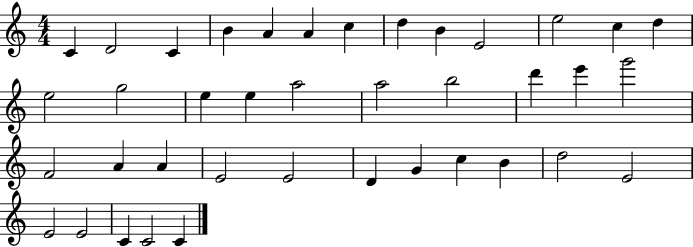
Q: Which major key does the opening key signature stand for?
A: C major